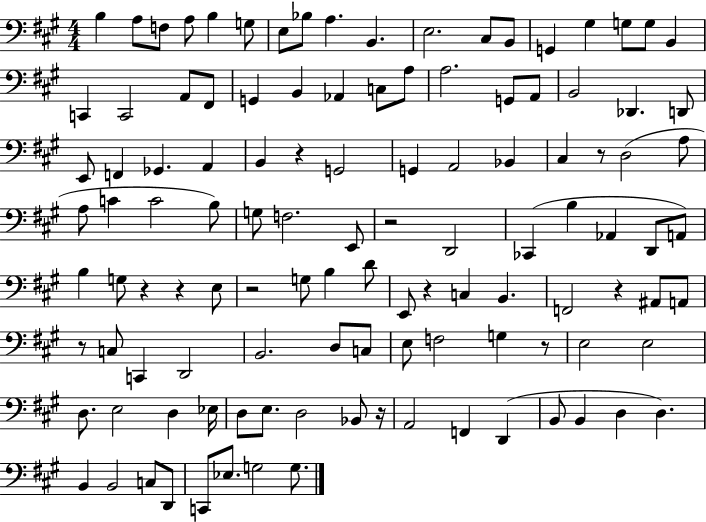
B3/q A3/e F3/e A3/e B3/q G3/e E3/e Bb3/e A3/q. B2/q. E3/h. C#3/e B2/e G2/q G#3/q G3/e G3/e B2/q C2/q C2/h A2/e F#2/e G2/q B2/q Ab2/q C3/e A3/e A3/h. G2/e A2/e B2/h Db2/q. D2/e E2/e F2/q Gb2/q. A2/q B2/q R/q G2/h G2/q A2/h Bb2/q C#3/q R/e D3/h A3/e A3/e C4/q C4/h B3/e G3/e F3/h. E2/e R/h D2/h Cb2/q B3/q Ab2/q D2/e A2/e B3/q G3/e R/q R/q E3/e R/h G3/e B3/q D4/e E2/e R/q C3/q B2/q. F2/h R/q A#2/e A2/e R/e C3/e C2/q D2/h B2/h. D3/e C3/e E3/e F3/h G3/q R/e E3/h E3/h D3/e. E3/h D3/q Eb3/s D3/e E3/e. D3/h Bb2/e R/s A2/h F2/q D2/q B2/e B2/q D3/q D3/q. B2/q B2/h C3/e D2/e C2/e Eb3/e. G3/h G3/e.